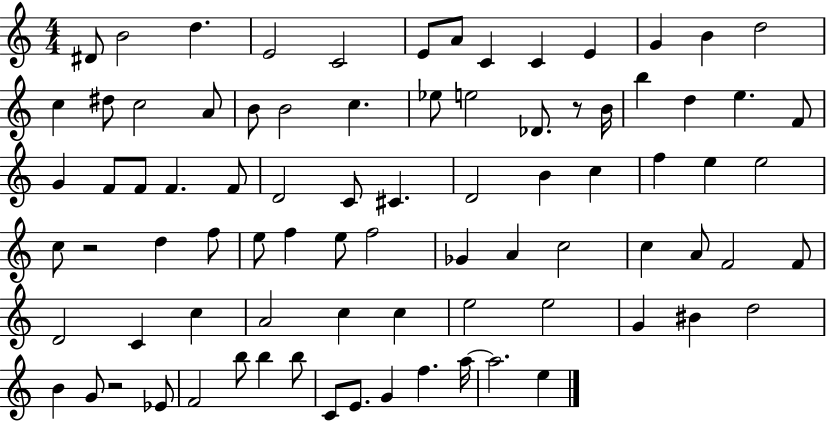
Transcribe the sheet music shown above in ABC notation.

X:1
T:
M:4/4
L:1/8
K:C
^D B4 =d3 | E4 C4 | E A C2 C2 E2 | G2 B2 d4 |
c2 ^d c4 A | B B4 c3 | _e =e4 _D3/2 z B/2 | b2 d2 e3 F |
G2 F F F3 F | D4 C ^C3 | D4 B2 c2 | f2 e2 e4 |
c z4 d2 f | e f2 e f4 | _G2 A2 c4 | c2 A F4 F |
D4 C2 c2 | A4 c2 c2 | e4 e4 | G2 ^B2 d4 |
B2 G z4 _E | F4 b b2 b | C E3/2 G2 f3 a/2- | a6 e2 |]